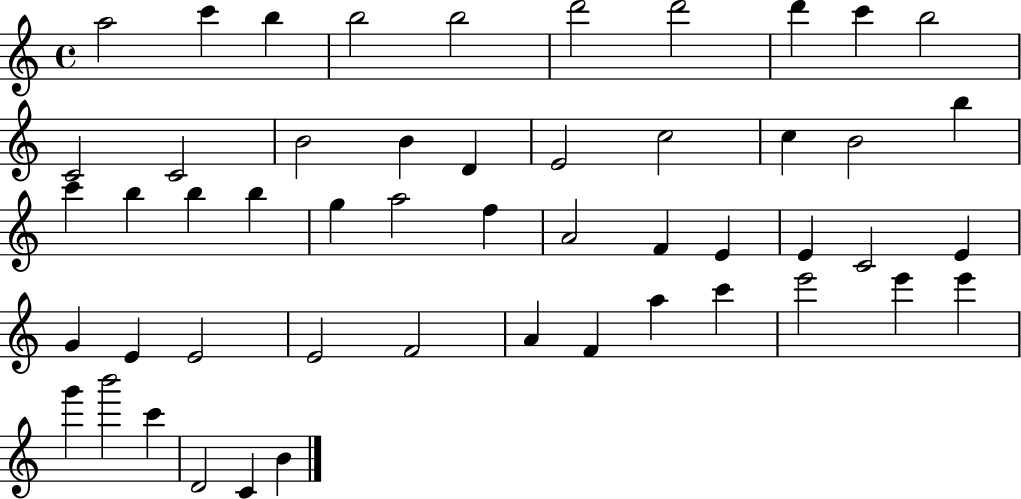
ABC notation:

X:1
T:
M:C
L:1/8
K:C
a4 c'2 b2 | b4 b4 | d'4 d'4 | d'2 c'2 b4 |
C4 C4 | B4 B2 D2 | E4 c4 | c2 B4 b2 |
c'2 b2 b2 b2 | g2 a4 f2 | A4 F2 E2 | E2 C4 E2 |
G2 E2 E4 | E4 F4 | A2 F2 a2 c'2 | e'4 e'2 e'2 |
g'2 b'4 c'2 | D4 C2 B2 |]